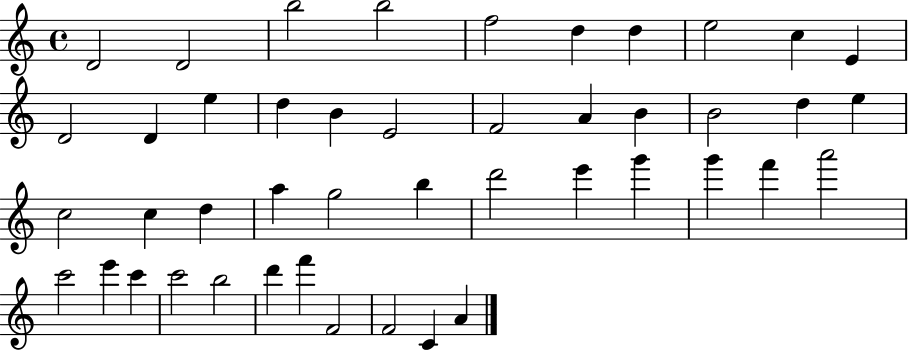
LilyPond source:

{
  \clef treble
  \time 4/4
  \defaultTimeSignature
  \key c \major
  d'2 d'2 | b''2 b''2 | f''2 d''4 d''4 | e''2 c''4 e'4 | \break d'2 d'4 e''4 | d''4 b'4 e'2 | f'2 a'4 b'4 | b'2 d''4 e''4 | \break c''2 c''4 d''4 | a''4 g''2 b''4 | d'''2 e'''4 g'''4 | g'''4 f'''4 a'''2 | \break c'''2 e'''4 c'''4 | c'''2 b''2 | d'''4 f'''4 f'2 | f'2 c'4 a'4 | \break \bar "|."
}